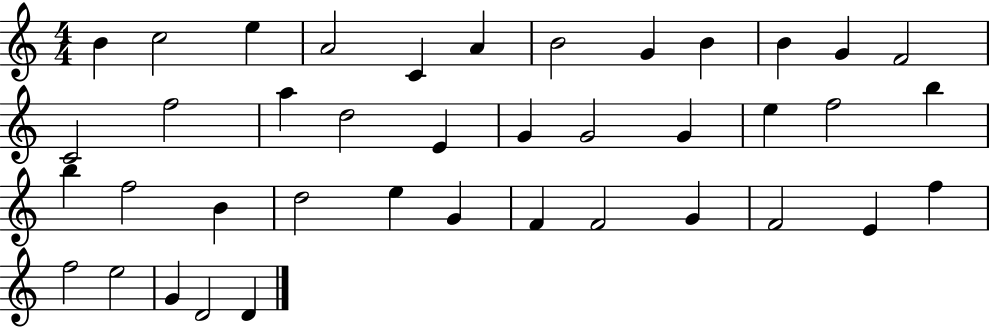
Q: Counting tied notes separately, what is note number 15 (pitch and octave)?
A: A5